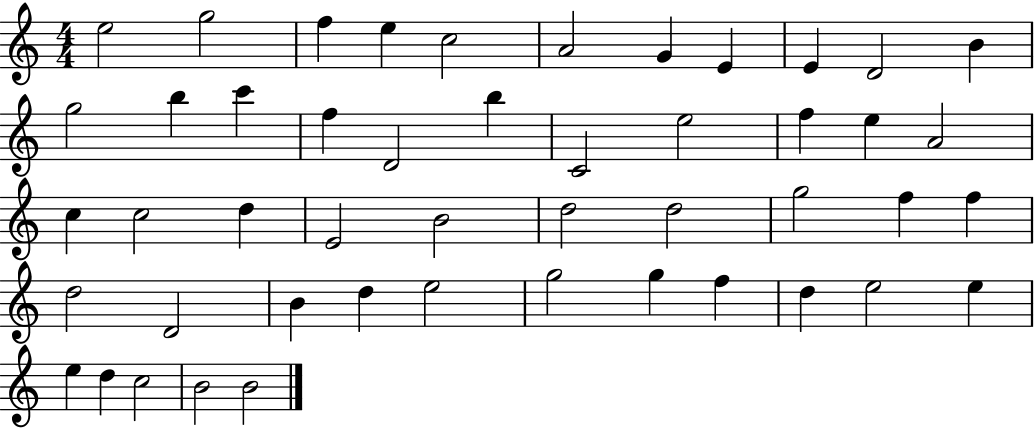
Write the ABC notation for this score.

X:1
T:
M:4/4
L:1/8
K:C
e4 g4 | f2 e2 c4 | A4 G2 E2 | E2 D4 B2 |
g4 b2 c'2 | f2 D4 b2 | C4 e4 | f2 e2 A4 |
c2 c4 d2 | E4 B4 | d4 d4 | g4 f2 f2 |
d4 D4 | B2 d2 e4 | g4 g2 f2 | d2 e4 e2 |
e2 d2 c4 | B4 B4 |]